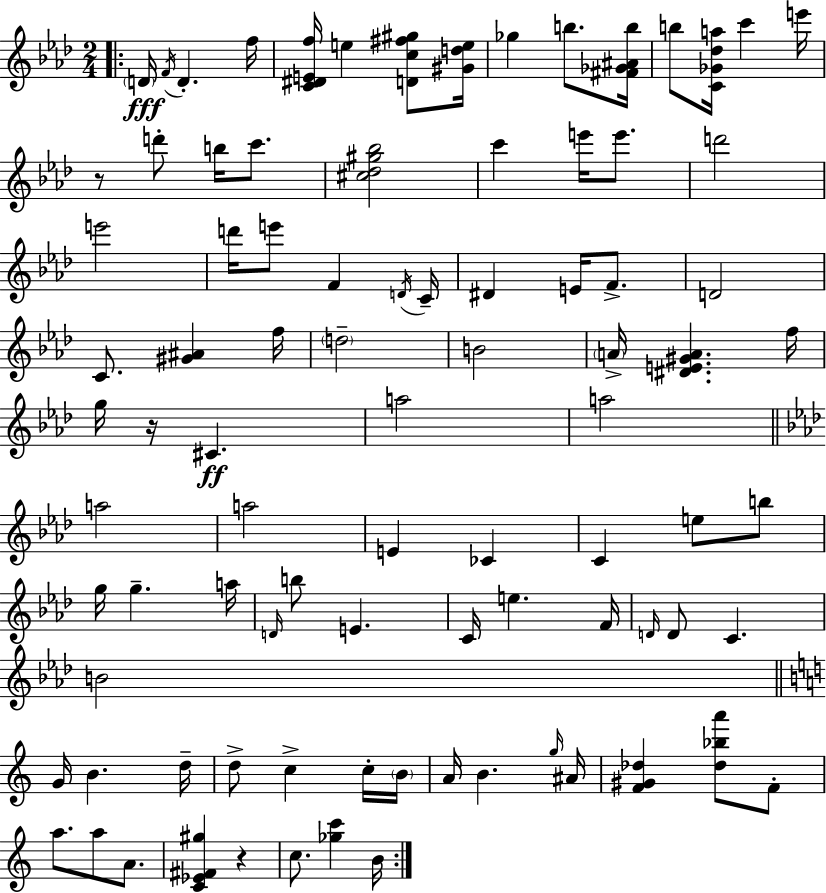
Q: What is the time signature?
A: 2/4